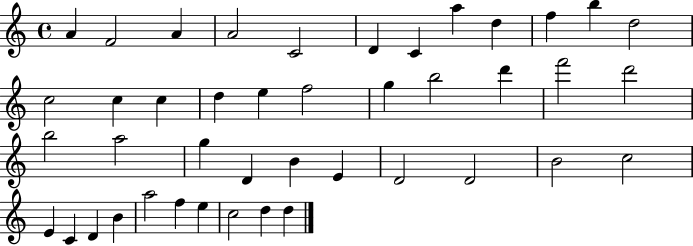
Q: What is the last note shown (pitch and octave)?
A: D5